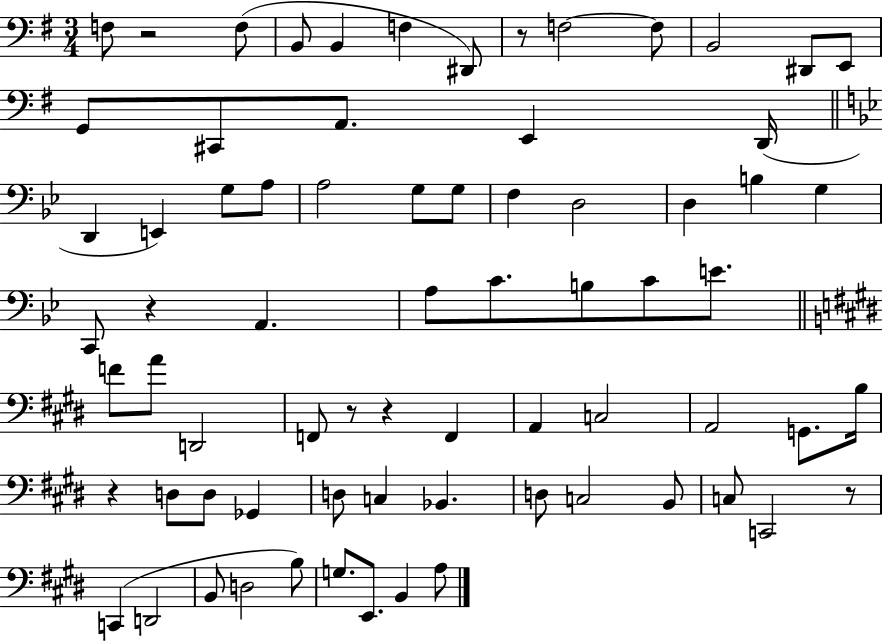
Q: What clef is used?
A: bass